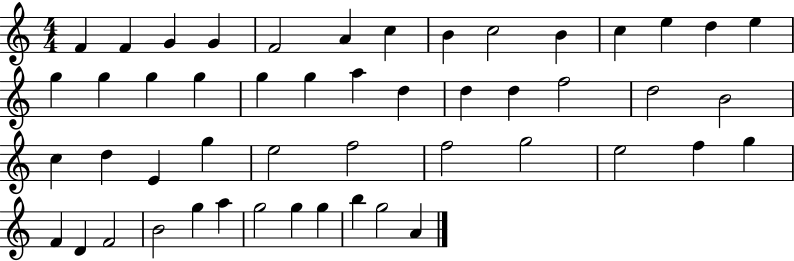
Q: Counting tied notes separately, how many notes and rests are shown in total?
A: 50